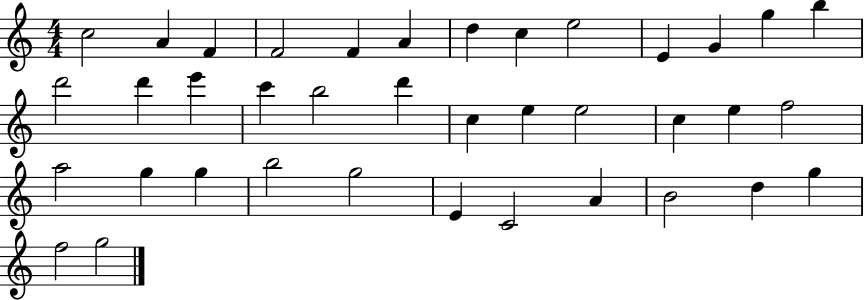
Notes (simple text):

C5/h A4/q F4/q F4/h F4/q A4/q D5/q C5/q E5/h E4/q G4/q G5/q B5/q D6/h D6/q E6/q C6/q B5/h D6/q C5/q E5/q E5/h C5/q E5/q F5/h A5/h G5/q G5/q B5/h G5/h E4/q C4/h A4/q B4/h D5/q G5/q F5/h G5/h